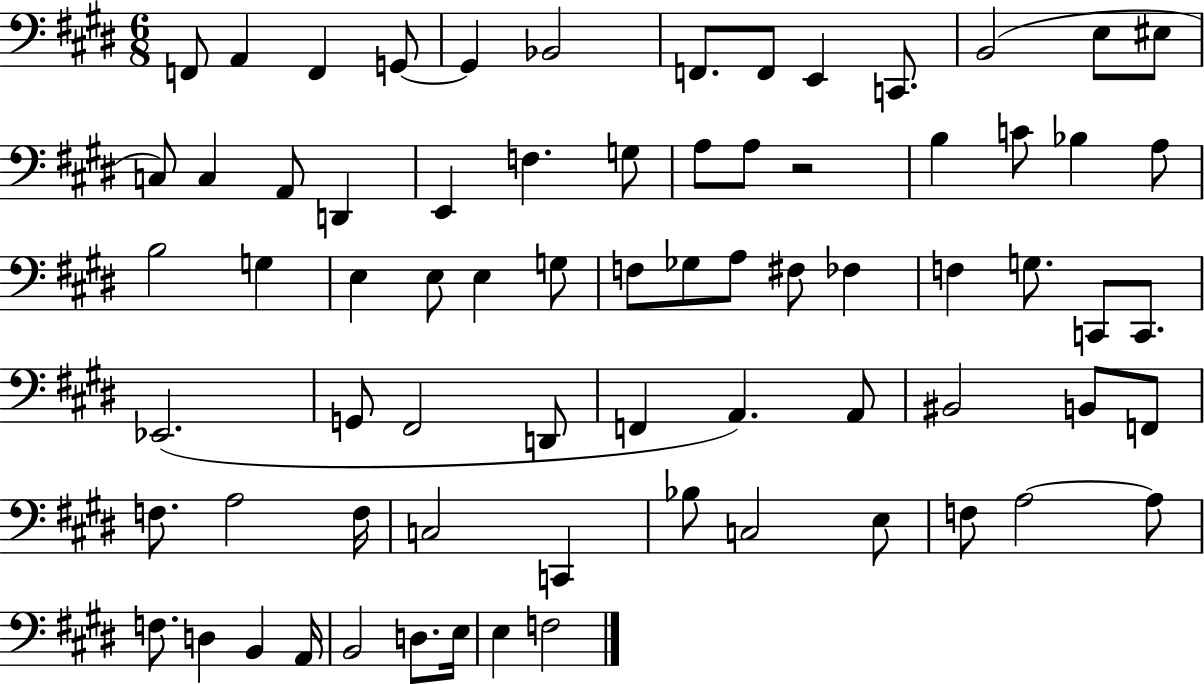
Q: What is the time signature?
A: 6/8